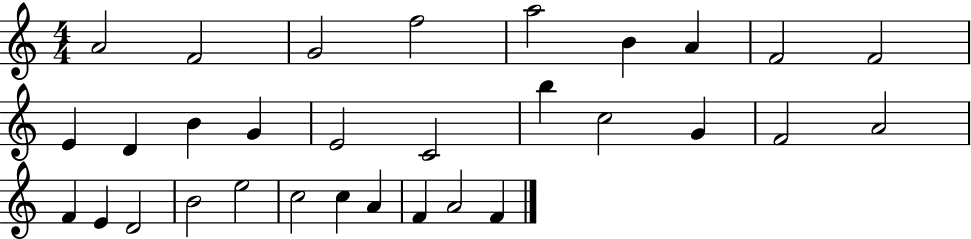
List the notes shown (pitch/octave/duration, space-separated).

A4/h F4/h G4/h F5/h A5/h B4/q A4/q F4/h F4/h E4/q D4/q B4/q G4/q E4/h C4/h B5/q C5/h G4/q F4/h A4/h F4/q E4/q D4/h B4/h E5/h C5/h C5/q A4/q F4/q A4/h F4/q